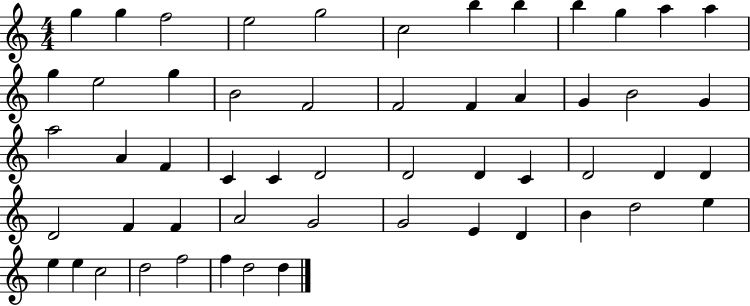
{
  \clef treble
  \numericTimeSignature
  \time 4/4
  \key c \major
  g''4 g''4 f''2 | e''2 g''2 | c''2 b''4 b''4 | b''4 g''4 a''4 a''4 | \break g''4 e''2 g''4 | b'2 f'2 | f'2 f'4 a'4 | g'4 b'2 g'4 | \break a''2 a'4 f'4 | c'4 c'4 d'2 | d'2 d'4 c'4 | d'2 d'4 d'4 | \break d'2 f'4 f'4 | a'2 g'2 | g'2 e'4 d'4 | b'4 d''2 e''4 | \break e''4 e''4 c''2 | d''2 f''2 | f''4 d''2 d''4 | \bar "|."
}